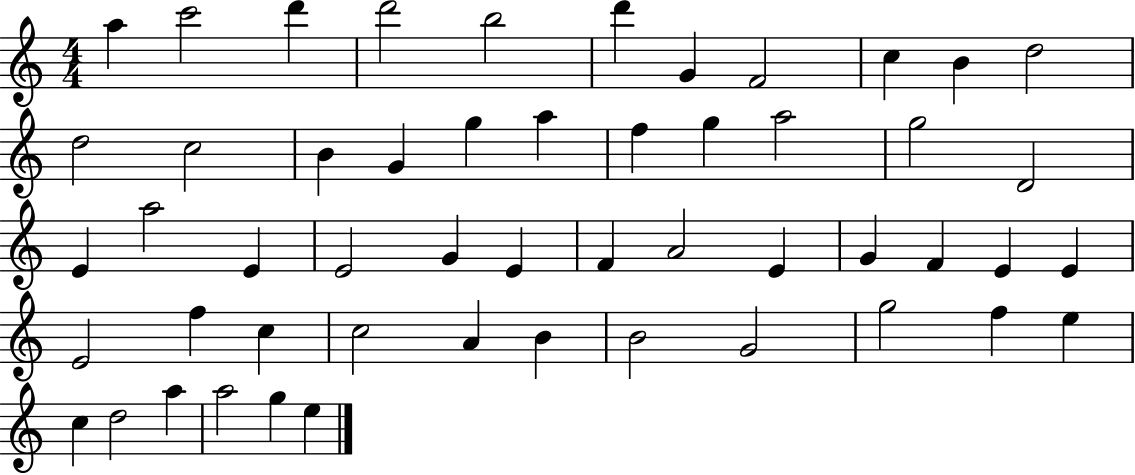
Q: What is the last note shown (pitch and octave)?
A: E5